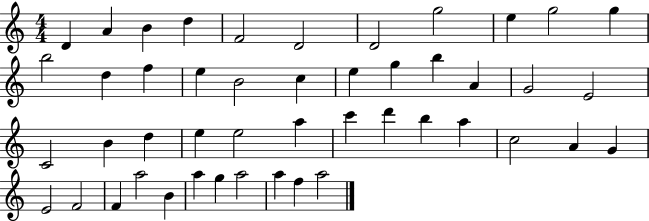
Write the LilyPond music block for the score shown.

{
  \clef treble
  \numericTimeSignature
  \time 4/4
  \key c \major
  d'4 a'4 b'4 d''4 | f'2 d'2 | d'2 g''2 | e''4 g''2 g''4 | \break b''2 d''4 f''4 | e''4 b'2 c''4 | e''4 g''4 b''4 a'4 | g'2 e'2 | \break c'2 b'4 d''4 | e''4 e''2 a''4 | c'''4 d'''4 b''4 a''4 | c''2 a'4 g'4 | \break e'2 f'2 | f'4 a''2 b'4 | a''4 g''4 a''2 | a''4 f''4 a''2 | \break \bar "|."
}